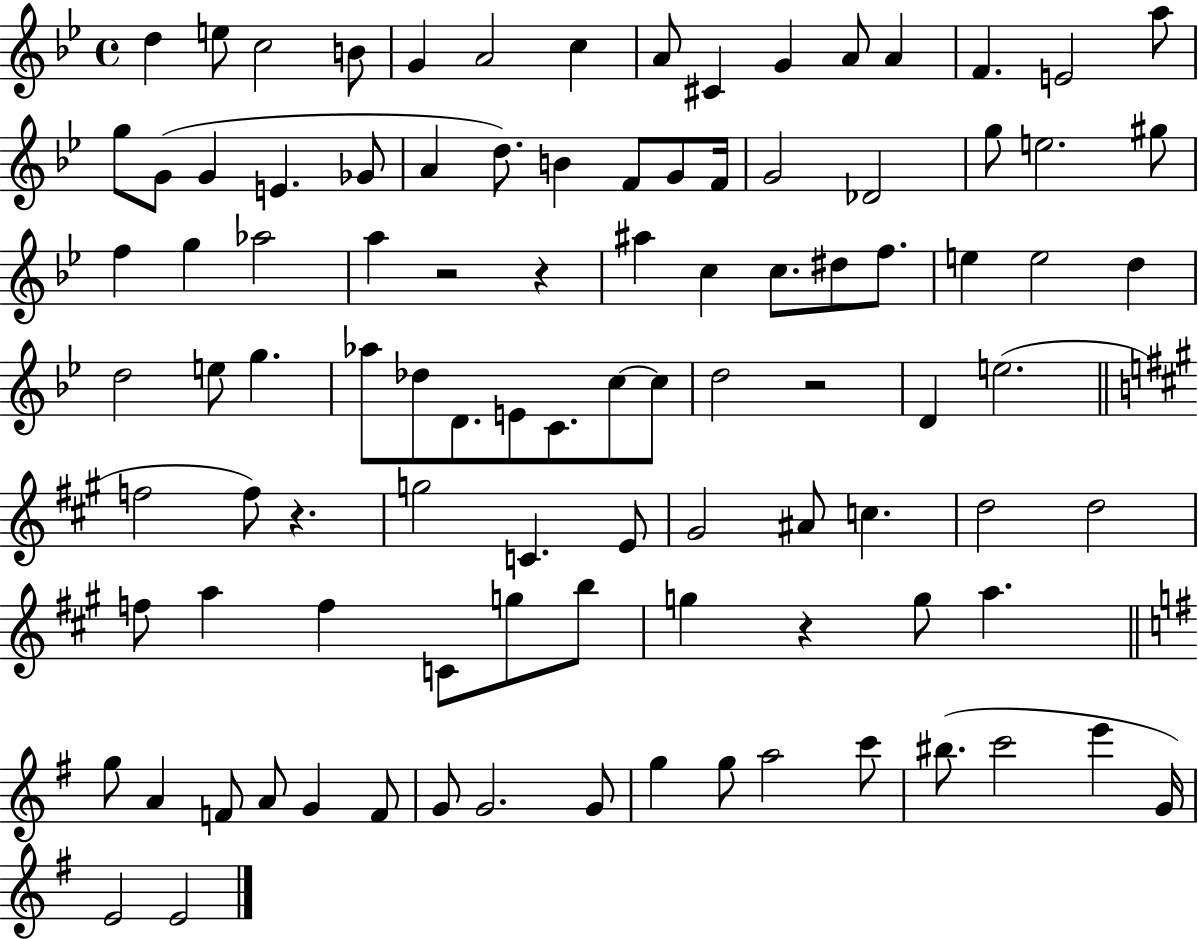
{
  \clef treble
  \time 4/4
  \defaultTimeSignature
  \key bes \major
  d''4 e''8 c''2 b'8 | g'4 a'2 c''4 | a'8 cis'4 g'4 a'8 a'4 | f'4. e'2 a''8 | \break g''8 g'8( g'4 e'4. ges'8 | a'4 d''8.) b'4 f'8 g'8 f'16 | g'2 des'2 | g''8 e''2. gis''8 | \break f''4 g''4 aes''2 | a''4 r2 r4 | ais''4 c''4 c''8. dis''8 f''8. | e''4 e''2 d''4 | \break d''2 e''8 g''4. | aes''8 des''8 d'8. e'8 c'8. c''8~ c''8 | d''2 r2 | d'4 e''2.( | \break \bar "||" \break \key a \major f''2 f''8) r4. | g''2 c'4. e'8 | gis'2 ais'8 c''4. | d''2 d''2 | \break f''8 a''4 f''4 c'8 g''8 b''8 | g''4 r4 g''8 a''4. | \bar "||" \break \key e \minor g''8 a'4 f'8 a'8 g'4 f'8 | g'8 g'2. g'8 | g''4 g''8 a''2 c'''8 | bis''8.( c'''2 e'''4 g'16) | \break e'2 e'2 | \bar "|."
}